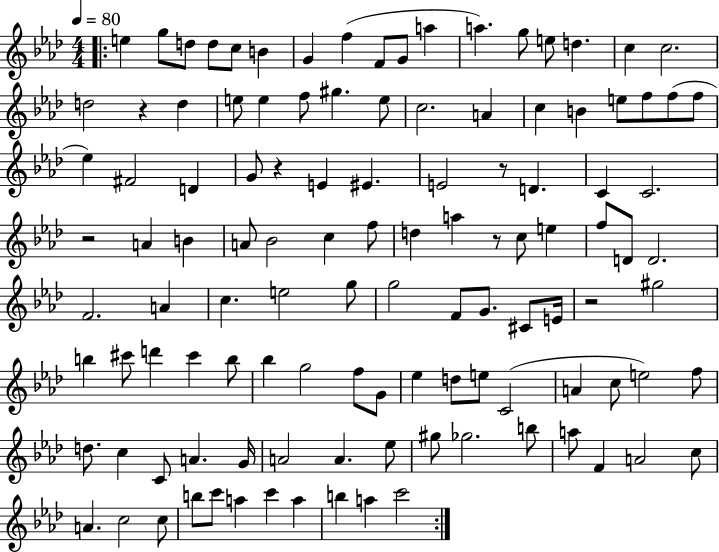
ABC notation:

X:1
T:
M:4/4
L:1/8
Q:1/4=80
K:Ab
|: =e2 g =d =d c =B2 | G2 (f2 F G =a2 | =a3) g =e =d3 | c2 c6 |
=d4 z2 =d2 | =e =e2 f ^g3 =e | c6 =A2 | c2 =B2 =e f (f f |
e2) ^F4 =D2 | G z2 =E2 ^E3 | =E4 z =D3 | C2 C6 |
z4 =A2 =B2 | =A B4 c2 f | =d2 =a2 z c =e2 | f =D =D6 |
F6 =A2 | c3 =e4 g | g4 F G3/2 ^C =E/2 | z4 ^g4 |
=b2 ^c' =d'2 ^c'2 =b | b2 g4 f G | e2 =d =e (C4 | =A2 c =e4) f |
=d3/2 c2 C =A3 G/2 | =A4 =A3 e | ^g _g6 =b | =a F2 =A4 c |
=A3 c4 c | =b c' =a2 c'2 =a2 | =b2 =a2 c'4 :|